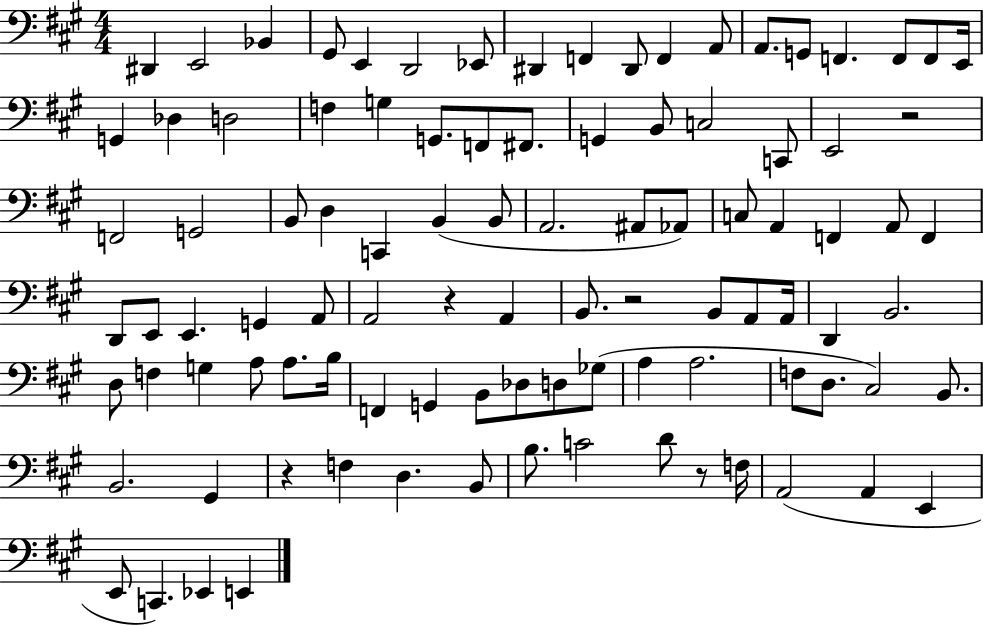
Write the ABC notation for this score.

X:1
T:
M:4/4
L:1/8
K:A clef=bass
^D,,2 E,,4 _B,,2 | G,, E,,2 D,,4 _E,, | ^D,,2 =F,,2 ^D,, =F,,2 A,, | A,,3/2 =G,, =F,,3 =F,, =F,, E,,/2 |
=G,,2 _D,2 =D,4 | =F,2 =G,2 =G,,3/2 =F,, ^F,,3/2 | =G,,2 B,, =C,4 =C,, | E,,4 z4 |
=F,,4 =G,,4 | B,, D,2 =C,,2 (B,,2 B,, | A,,6 ^A,, _A,,) | =C, A,,2 =F,,2 A,, =F,,2 |
D,, E,, E,,3 =G,,2 A,, | A,,4 z2 A,,2 | B,,3/2 z4 B,, A,, A,,/2 | D,,2 B,,6 |
D, =F,2 =G,2 A, A,3/2 B,/2 | =F,,2 =G,,2 B,, _D, =D, (_G, | A,2 A,6 | =F, D,3/2 C,4) B,,3/2 |
B,,6 G,,2 | z2 =F,2 D,3 B,, | B,3/2 =C4 D z =F,/2 | (A,,4 A,,2 E,,2 |
E,, =C,,3) _E,,2 =E,,2 |]